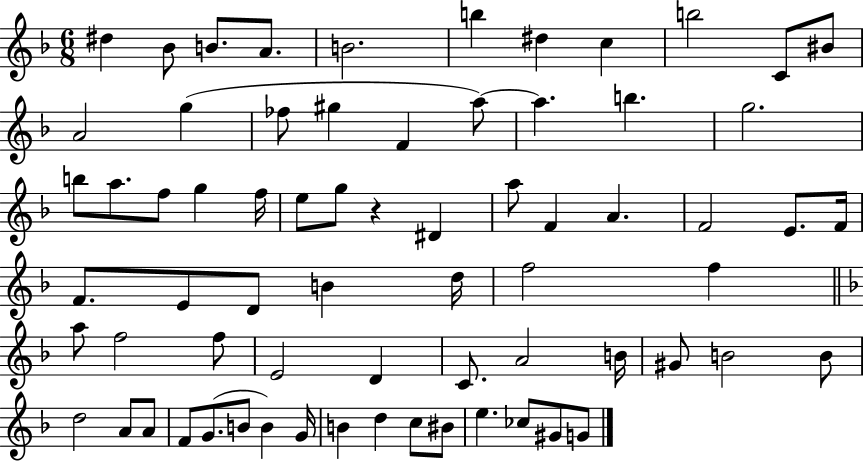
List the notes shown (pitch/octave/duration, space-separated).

D#5/q Bb4/e B4/e. A4/e. B4/h. B5/q D#5/q C5/q B5/h C4/e B#4/e A4/h G5/q Fb5/e G#5/q F4/q A5/e A5/q. B5/q. G5/h. B5/e A5/e. F5/e G5/q F5/s E5/e G5/e R/q D#4/q A5/e F4/q A4/q. F4/h E4/e. F4/s F4/e. E4/e D4/e B4/q D5/s F5/h F5/q A5/e F5/h F5/e E4/h D4/q C4/e. A4/h B4/s G#4/e B4/h B4/e D5/h A4/e A4/e F4/e G4/e. B4/e B4/q G4/s B4/q D5/q C5/e B#4/e E5/q. Cb5/e G#4/e G4/e